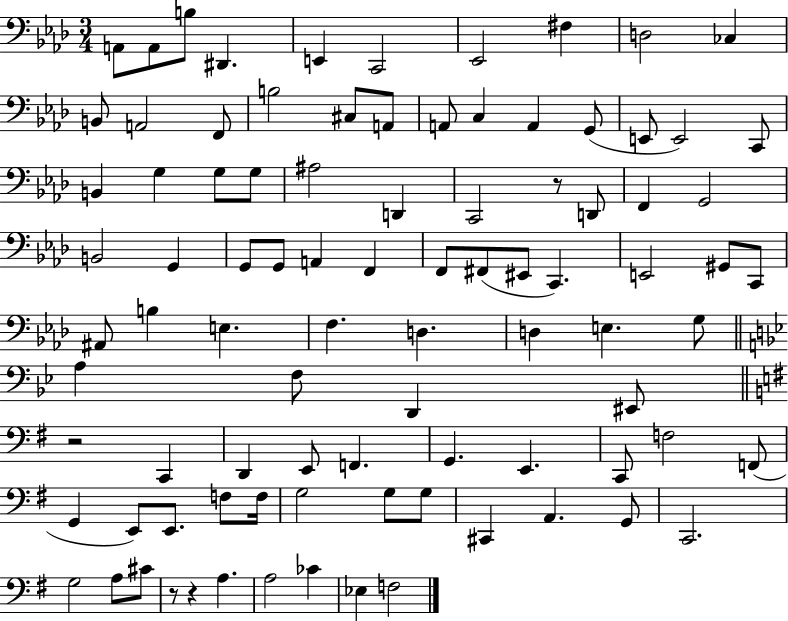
A2/e A2/e B3/e D#2/q. E2/q C2/h Eb2/h F#3/q D3/h Cb3/q B2/e A2/h F2/e B3/h C#3/e A2/e A2/e C3/q A2/q G2/e E2/e E2/h C2/e B2/q G3/q G3/e G3/e A#3/h D2/q C2/h R/e D2/e F2/q G2/h B2/h G2/q G2/e G2/e A2/q F2/q F2/e F#2/e E#2/e C2/q. E2/h G#2/e C2/e A#2/e B3/q E3/q. F3/q. D3/q. D3/q E3/q. G3/e A3/q F3/e D2/q E#2/e R/h C2/q D2/q E2/e F2/q. G2/q. E2/q. C2/e F3/h F2/e G2/q E2/e E2/e. F3/e F3/s G3/h G3/e G3/e C#2/q A2/q. G2/e C2/h. G3/h A3/e C#4/e R/e R/q A3/q. A3/h Cb4/q Eb3/q F3/h